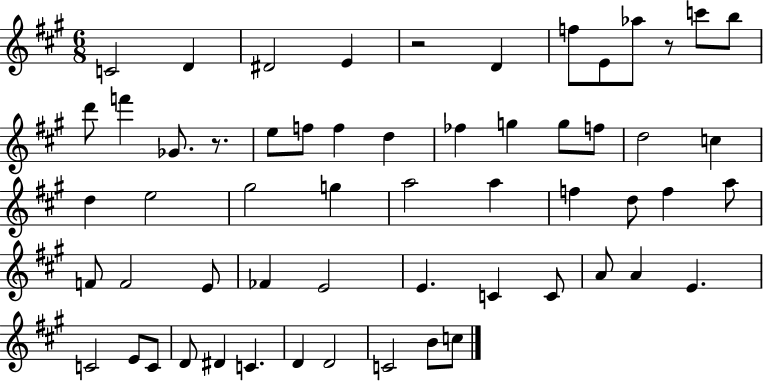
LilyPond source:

{
  \clef treble
  \numericTimeSignature
  \time 6/8
  \key a \major
  c'2 d'4 | dis'2 e'4 | r2 d'4 | f''8 e'8 aes''8 r8 c'''8 b''8 | \break d'''8 f'''4 ges'8. r8. | e''8 f''8 f''4 d''4 | fes''4 g''4 g''8 f''8 | d''2 c''4 | \break d''4 e''2 | gis''2 g''4 | a''2 a''4 | f''4 d''8 f''4 a''8 | \break f'8 f'2 e'8 | fes'4 e'2 | e'4. c'4 c'8 | a'8 a'4 e'4. | \break c'2 e'8 c'8 | d'8 dis'4 c'4. | d'4 d'2 | c'2 b'8 c''8 | \break \bar "|."
}